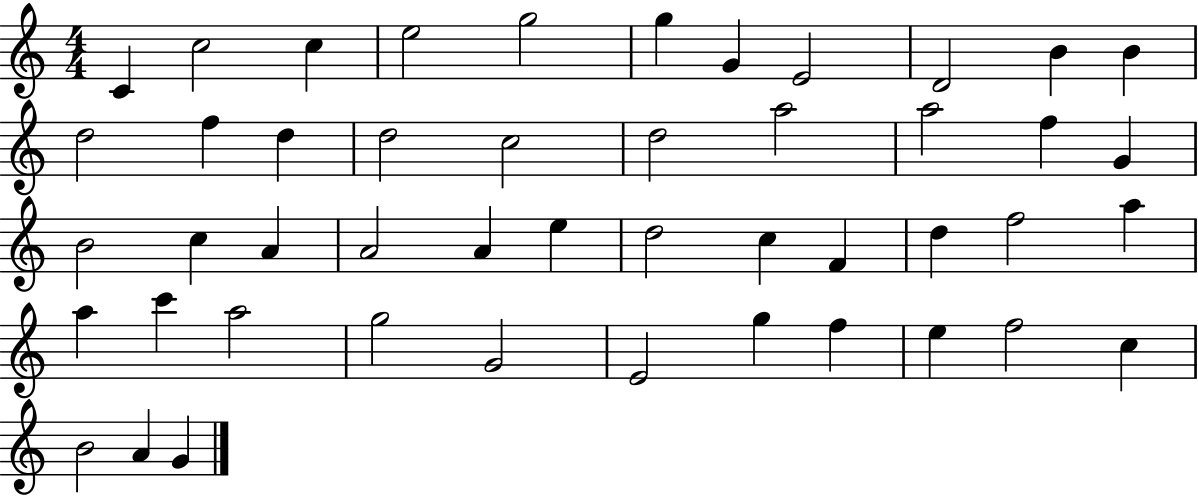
C4/q C5/h C5/q E5/h G5/h G5/q G4/q E4/h D4/h B4/q B4/q D5/h F5/q D5/q D5/h C5/h D5/h A5/h A5/h F5/q G4/q B4/h C5/q A4/q A4/h A4/q E5/q D5/h C5/q F4/q D5/q F5/h A5/q A5/q C6/q A5/h G5/h G4/h E4/h G5/q F5/q E5/q F5/h C5/q B4/h A4/q G4/q